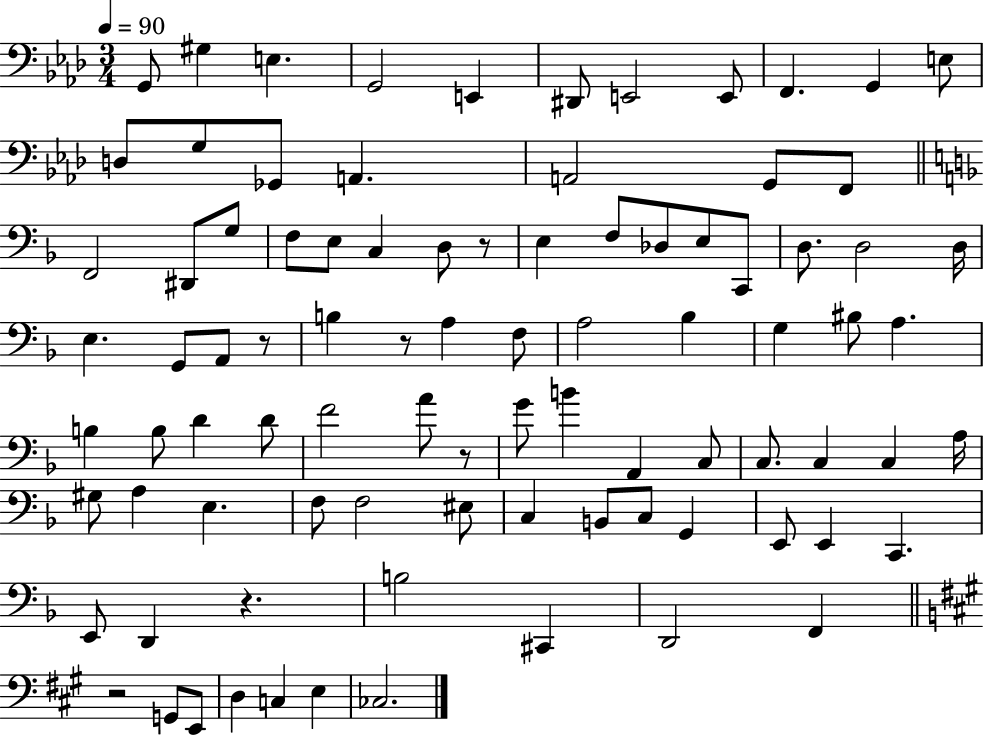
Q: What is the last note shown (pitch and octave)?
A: Cb3